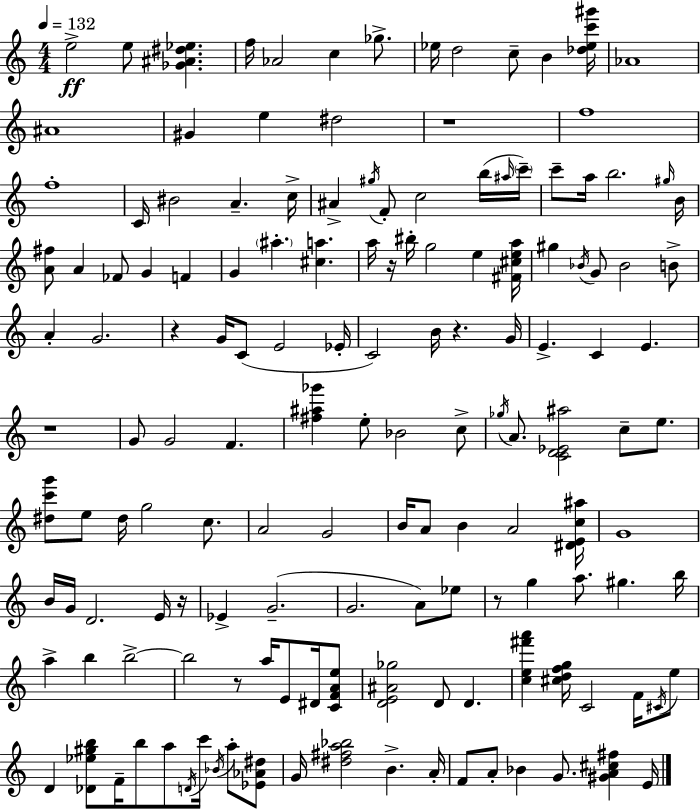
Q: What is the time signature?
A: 4/4